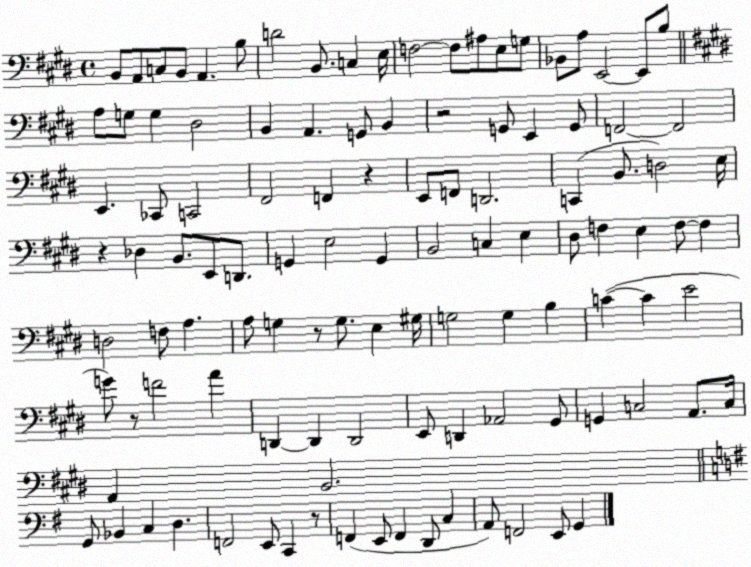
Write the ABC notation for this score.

X:1
T:
M:C
L:1/8
K:E clef=bass
B,, A,, =C, B,, A,,3 B, | =D4 B,,3/2 =C,2 E,/2 | =F,4- =F, ^A, E, =G, | _B,, A, E,,4- E,, =B, ||
K:E clef=bass
A, =G, =G,2 D,4 | B,,2 A,,3 =G,, B,,2 | z4 =G,, E,,2 =G,, | =F,,4- =F,,4 |
E,,3 _C,, =C,,4 | F,,4 =F,,2 z2 | E,, =F,, =D,,6 | (=C,,2 B,,3/2 =D,4) E,/2 |
z2 _D,2 B,,3/2 E,, =D,,3/2 | =G,,2 E,4 =G,,2 | B,,4 =C,2 E,2 | D, =F,2 E,2 =F,- =F,2 |
=D,4 =F, A,3 | A, =G,2 z =G,3/2 E,2 ^G,/2 | =G,4 =G,2 B,2 | (=C2- =C2 E4 |
=G) z =F4 A2 | =D,,2- =D,,2 =D,,4 | E,, =D,,2 _A,,4 G,, | =G,,2 =C,4 A,,3/2 =C,/2 |
A,,2 B,,6 ||
K:G clef=bass
G,, _B,,2 C,2 D,3 | =F,,4 E,, C,,2 z | (=F,,2 E,, =F,,2 D,, C,2 | A,,) =F,,4 E,, G,,2 |]